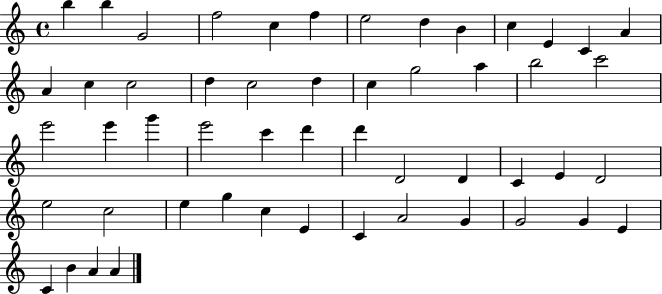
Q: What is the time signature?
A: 4/4